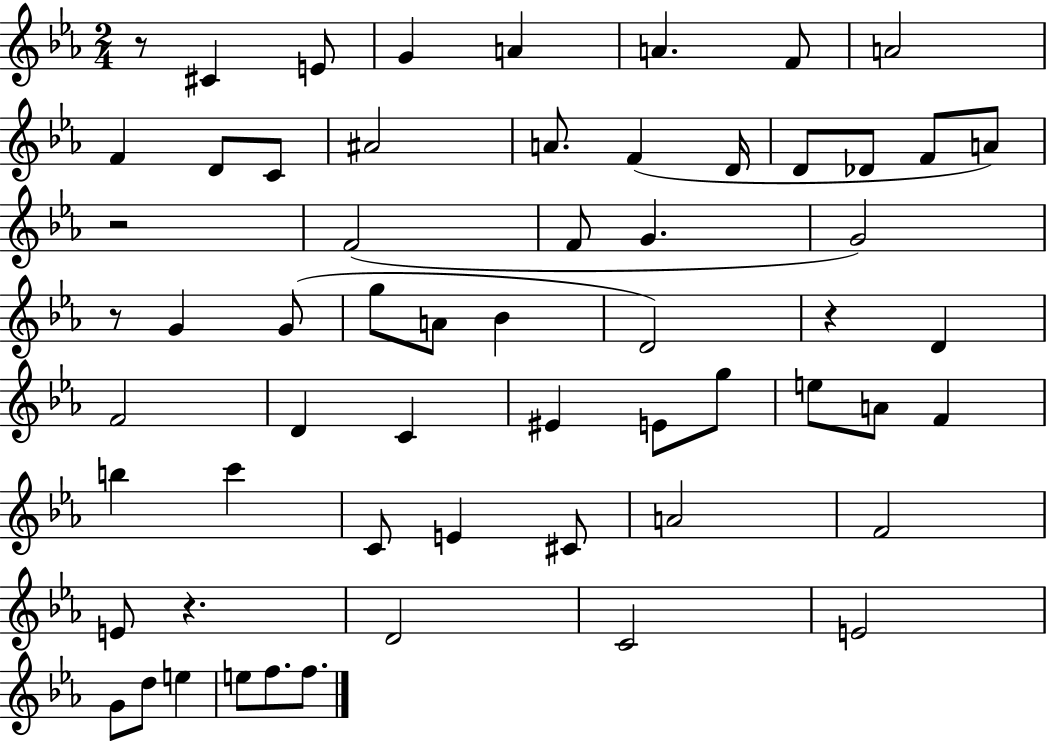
{
  \clef treble
  \numericTimeSignature
  \time 2/4
  \key ees \major
  r8 cis'4 e'8 | g'4 a'4 | a'4. f'8 | a'2 | \break f'4 d'8 c'8 | ais'2 | a'8. f'4( d'16 | d'8 des'8 f'8 a'8) | \break r2 | f'2( | f'8 g'4. | g'2) | \break r8 g'4 g'8( | g''8 a'8 bes'4 | d'2) | r4 d'4 | \break f'2 | d'4 c'4 | eis'4 e'8 g''8 | e''8 a'8 f'4 | \break b''4 c'''4 | c'8 e'4 cis'8 | a'2 | f'2 | \break e'8 r4. | d'2 | c'2 | e'2 | \break g'8 d''8 e''4 | e''8 f''8. f''8. | \bar "|."
}